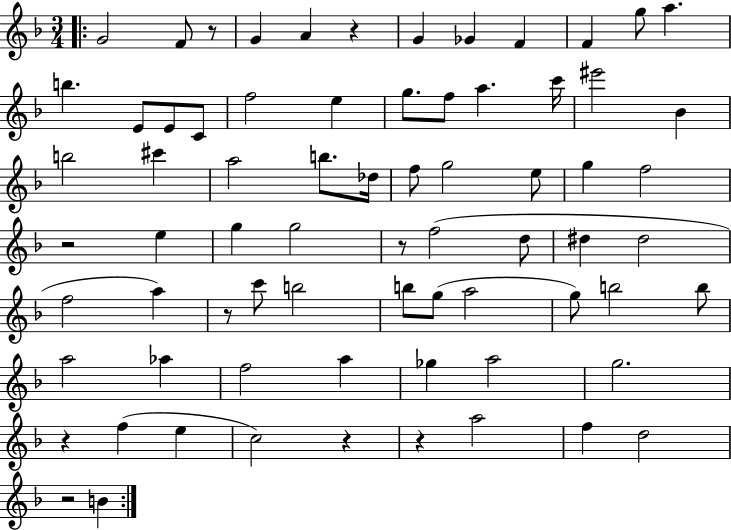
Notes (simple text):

G4/h F4/e R/e G4/q A4/q R/q G4/q Gb4/q F4/q F4/q G5/e A5/q. B5/q. E4/e E4/e C4/e F5/h E5/q G5/e. F5/e A5/q. C6/s E#6/h Bb4/q B5/h C#6/q A5/h B5/e. Db5/s F5/e G5/h E5/e G5/q F5/h R/h E5/q G5/q G5/h R/e F5/h D5/e D#5/q D#5/h F5/h A5/q R/e C6/e B5/h B5/e G5/e A5/h G5/e B5/h B5/e A5/h Ab5/q F5/h A5/q Gb5/q A5/h G5/h. R/q F5/q E5/q C5/h R/q R/q A5/h F5/q D5/h R/h B4/q